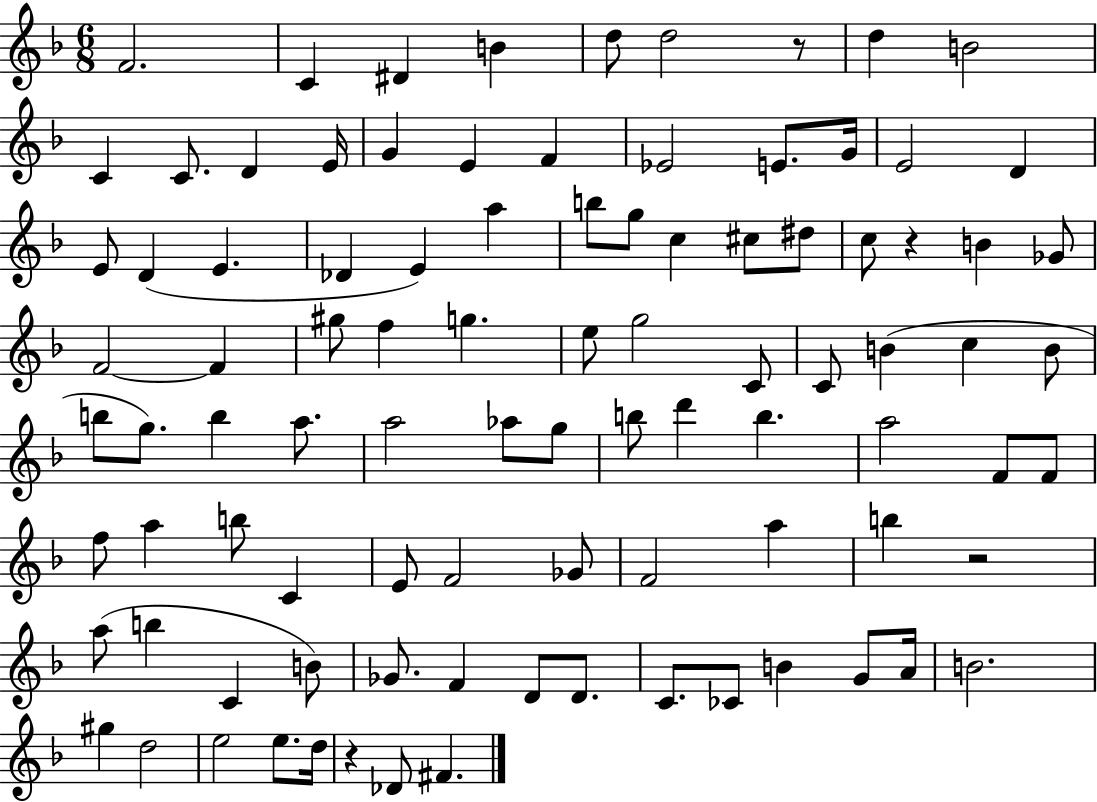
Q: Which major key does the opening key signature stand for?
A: F major